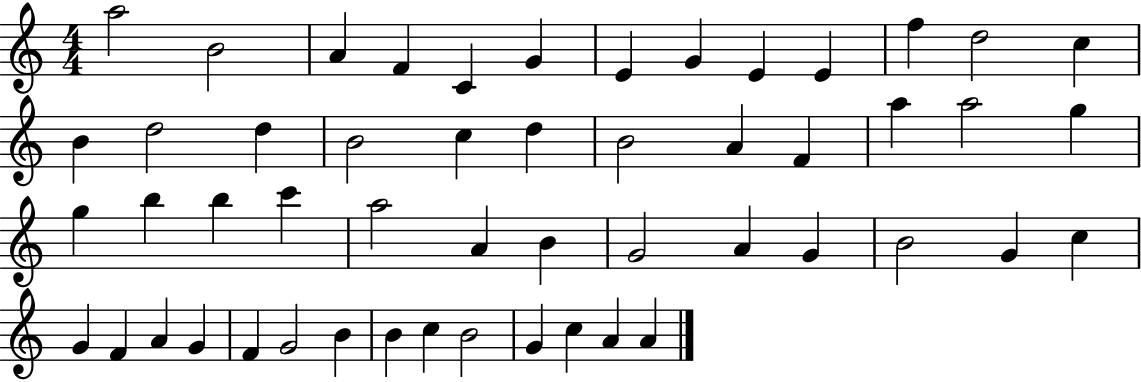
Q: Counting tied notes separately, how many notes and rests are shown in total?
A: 52